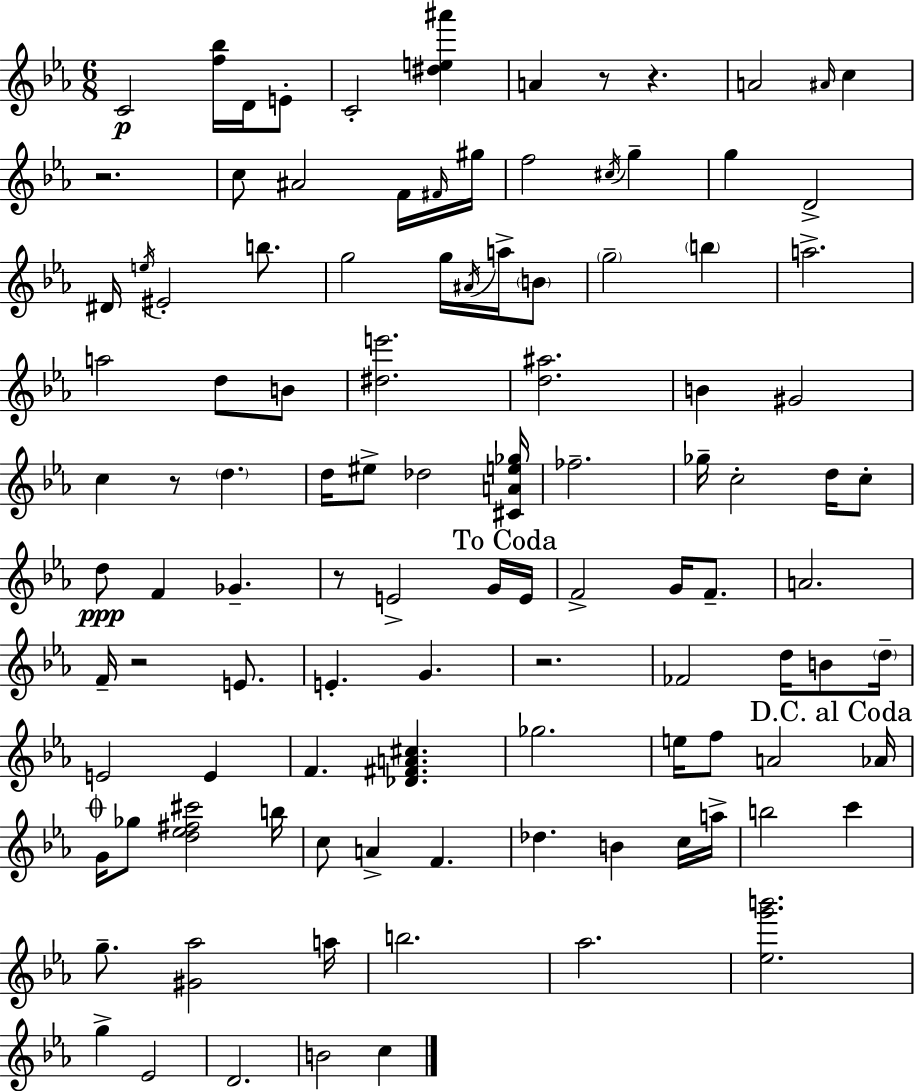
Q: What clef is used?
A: treble